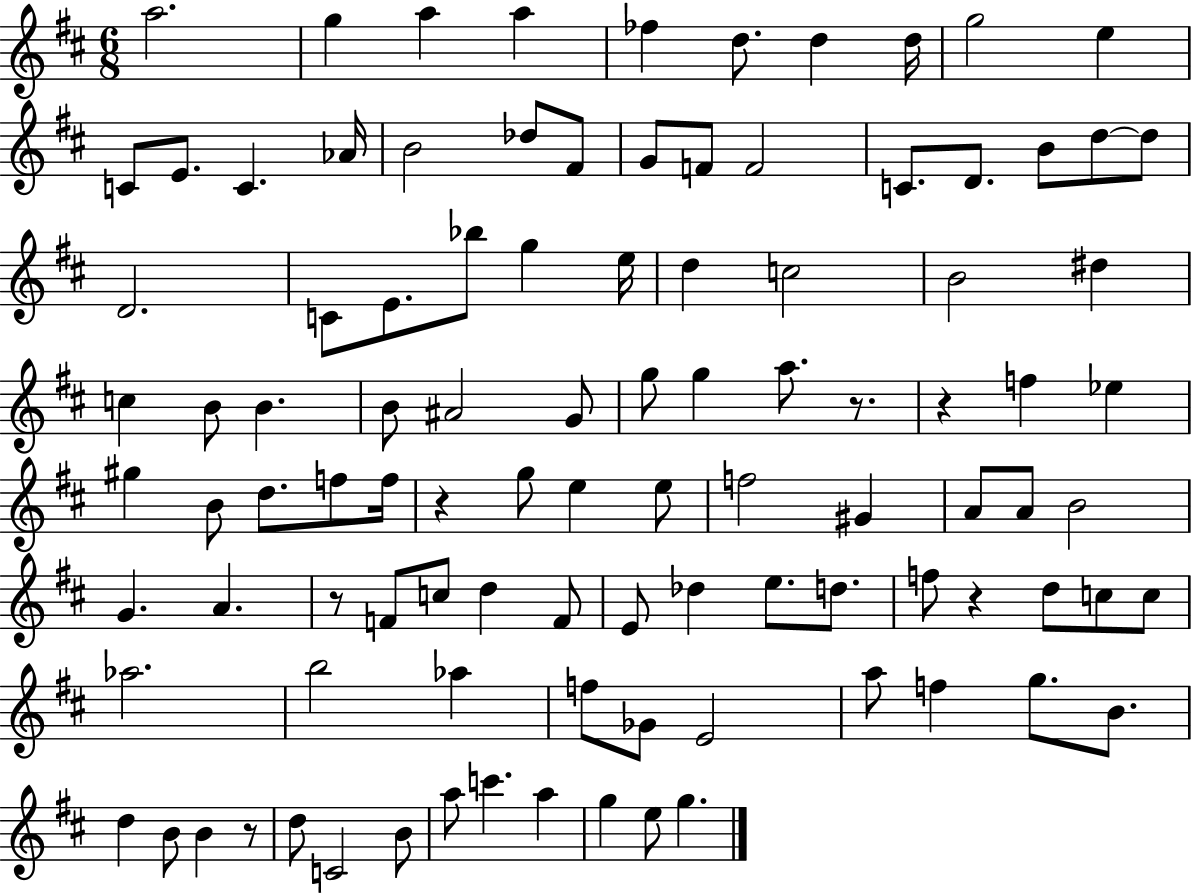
{
  \clef treble
  \numericTimeSignature
  \time 6/8
  \key d \major
  a''2. | g''4 a''4 a''4 | fes''4 d''8. d''4 d''16 | g''2 e''4 | \break c'8 e'8. c'4. aes'16 | b'2 des''8 fis'8 | g'8 f'8 f'2 | c'8. d'8. b'8 d''8~ d''8 | \break d'2. | c'8 e'8. bes''8 g''4 e''16 | d''4 c''2 | b'2 dis''4 | \break c''4 b'8 b'4. | b'8 ais'2 g'8 | g''8 g''4 a''8. r8. | r4 f''4 ees''4 | \break gis''4 b'8 d''8. f''8 f''16 | r4 g''8 e''4 e''8 | f''2 gis'4 | a'8 a'8 b'2 | \break g'4. a'4. | r8 f'8 c''8 d''4 f'8 | e'8 des''4 e''8. d''8. | f''8 r4 d''8 c''8 c''8 | \break aes''2. | b''2 aes''4 | f''8 ges'8 e'2 | a''8 f''4 g''8. b'8. | \break d''4 b'8 b'4 r8 | d''8 c'2 b'8 | a''8 c'''4. a''4 | g''4 e''8 g''4. | \break \bar "|."
}